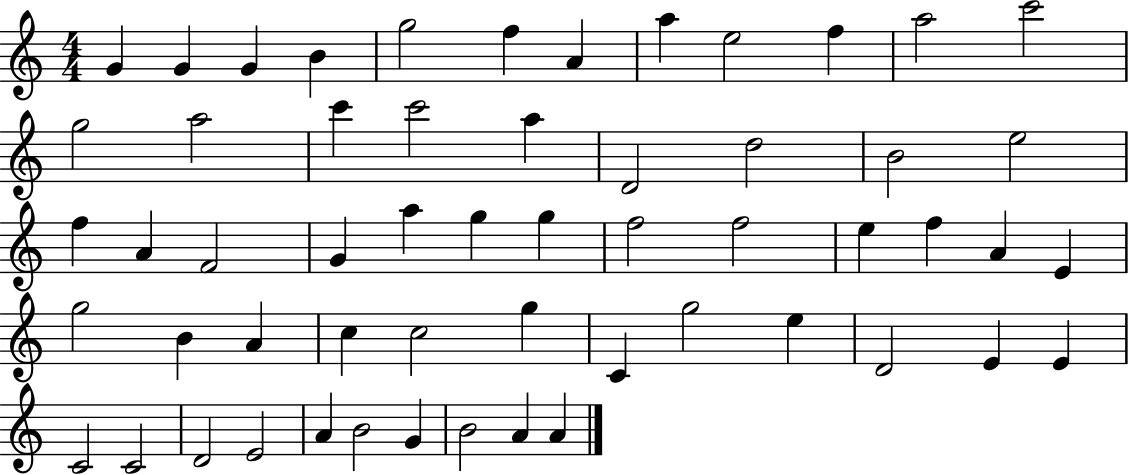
{
  \clef treble
  \numericTimeSignature
  \time 4/4
  \key c \major
  g'4 g'4 g'4 b'4 | g''2 f''4 a'4 | a''4 e''2 f''4 | a''2 c'''2 | \break g''2 a''2 | c'''4 c'''2 a''4 | d'2 d''2 | b'2 e''2 | \break f''4 a'4 f'2 | g'4 a''4 g''4 g''4 | f''2 f''2 | e''4 f''4 a'4 e'4 | \break g''2 b'4 a'4 | c''4 c''2 g''4 | c'4 g''2 e''4 | d'2 e'4 e'4 | \break c'2 c'2 | d'2 e'2 | a'4 b'2 g'4 | b'2 a'4 a'4 | \break \bar "|."
}